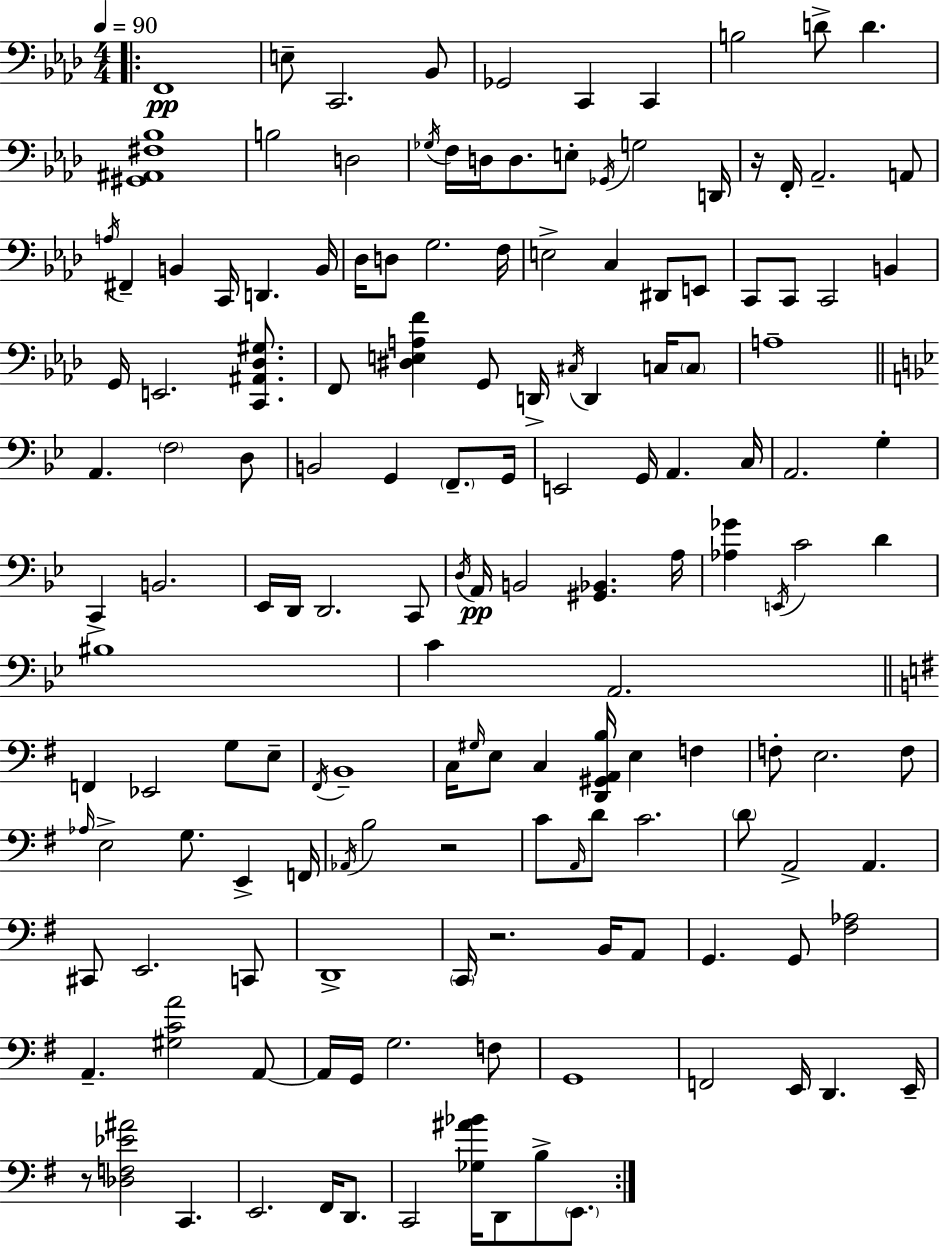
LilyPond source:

{
  \clef bass
  \numericTimeSignature
  \time 4/4
  \key f \minor
  \tempo 4 = 90
  \repeat volta 2 { \bar ".|:" f,1\pp | e8-- c,2. bes,8 | ges,2 c,4 c,4 | b2 d'8-> d'4. | \break <gis, ais, fis bes>1 | b2 d2 | \acciaccatura { ges16 } f16 d16 d8. e8-. \acciaccatura { ges,16 } g2 d,16 | r16 f,16-. aes,2.-- a,8 | \break \acciaccatura { a16 } fis,4-- b,4 c,16 d,4. b,16 | des16 d8 g2. f16 | e2-> c4 dis,8 e,8 | c,8 c,8 c,2 b,4 | \break g,16 e,2. <c, ais, des gis>8. | f,8 <dis e a f'>4 g,8 d,16-> \acciaccatura { cis16 } d,4 c16 \parenthesize c8 | a1-- | \bar "||" \break \key g \minor a,4. \parenthesize f2 d8 | b,2 g,4 \parenthesize f,8.-- g,16 | e,2 g,16 a,4. c16 | a,2. g4-. | \break c,4-> b,2. | ees,16 d,16 d,2. c,8 | \acciaccatura { d16 } a,16\pp b,2 <gis, bes,>4. a16 | <aes ges'>4 \acciaccatura { e,16 } c'2 d'4 | \break bis1 | c'4 a,2. | \bar "||" \break \key e \minor f,4 ees,2 g8 e8-- | \acciaccatura { fis,16 } b,1-- | c16 \grace { gis16 } e8 c4 <d, gis, a, b>16 e4 f4 | f8-. e2. f8 | \break \grace { aes16 } e2-> g8. e,4-> f,16 | \acciaccatura { aes,16 } b2 r2 | c'8 \grace { a,16 } d'8 c'2. | \parenthesize d'8 a,2-> a,4. | \break cis,8 e,2. c,8 | d,1-> | \parenthesize c,16 r2. b,16 a,8 | g,4. g,8 <fis aes>2 | \break a,4.-- <gis c' a'>2 a,8~ | a,16 g,16 g2. f8 | g,1 | f,2 e,16 d,4. e,16-- | \break r8 <des f ees' ais'>2 c,4. | e,2. fis,16 d,8. | c,2 <ges ais' bes'>16 d,8 b8-> \parenthesize e,8. | }
}